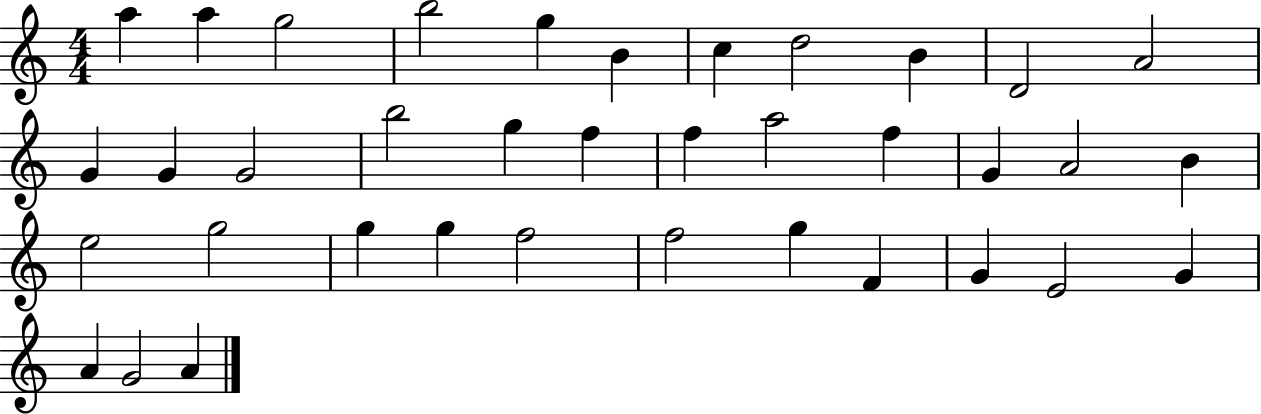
X:1
T:
M:4/4
L:1/8
K:C
a2 a2 g4 | b4 g2 B2 | c2 d4 B2 | D4 A4 |
G2 G2 G4 | b4 g2 f2 | f2 a4 f2 | G2 A4 B2 |
e4 g4 | g2 g2 f4 | f4 g2 F2 | G2 E4 G2 |
A2 G4 A2 |]